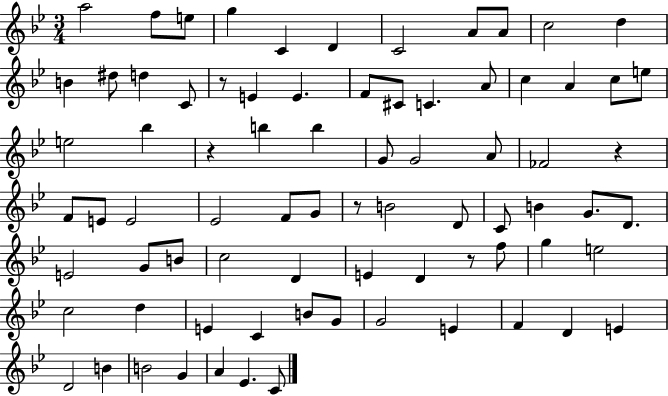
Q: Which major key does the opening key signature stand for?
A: Bb major